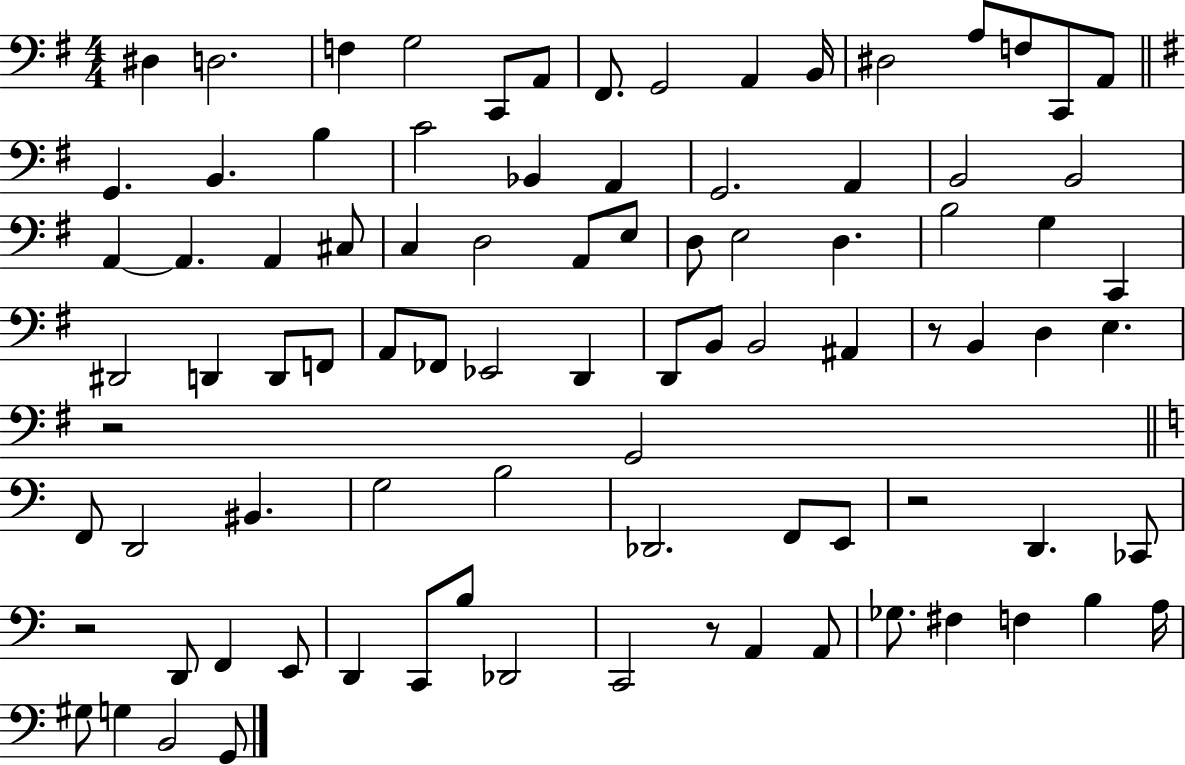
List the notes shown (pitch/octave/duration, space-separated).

D#3/q D3/h. F3/q G3/h C2/e A2/e F#2/e. G2/h A2/q B2/s D#3/h A3/e F3/e C2/e A2/e G2/q. B2/q. B3/q C4/h Bb2/q A2/q G2/h. A2/q B2/h B2/h A2/q A2/q. A2/q C#3/e C3/q D3/h A2/e E3/e D3/e E3/h D3/q. B3/h G3/q C2/q D#2/h D2/q D2/e F2/e A2/e Fb2/e Eb2/h D2/q D2/e B2/e B2/h A#2/q R/e B2/q D3/q E3/q. R/h G2/h F2/e D2/h B#2/q. G3/h B3/h Db2/h. F2/e E2/e R/h D2/q. Cb2/e R/h D2/e F2/q E2/e D2/q C2/e B3/e Db2/h C2/h R/e A2/q A2/e Gb3/e. F#3/q F3/q B3/q A3/s G#3/e G3/q B2/h G2/e